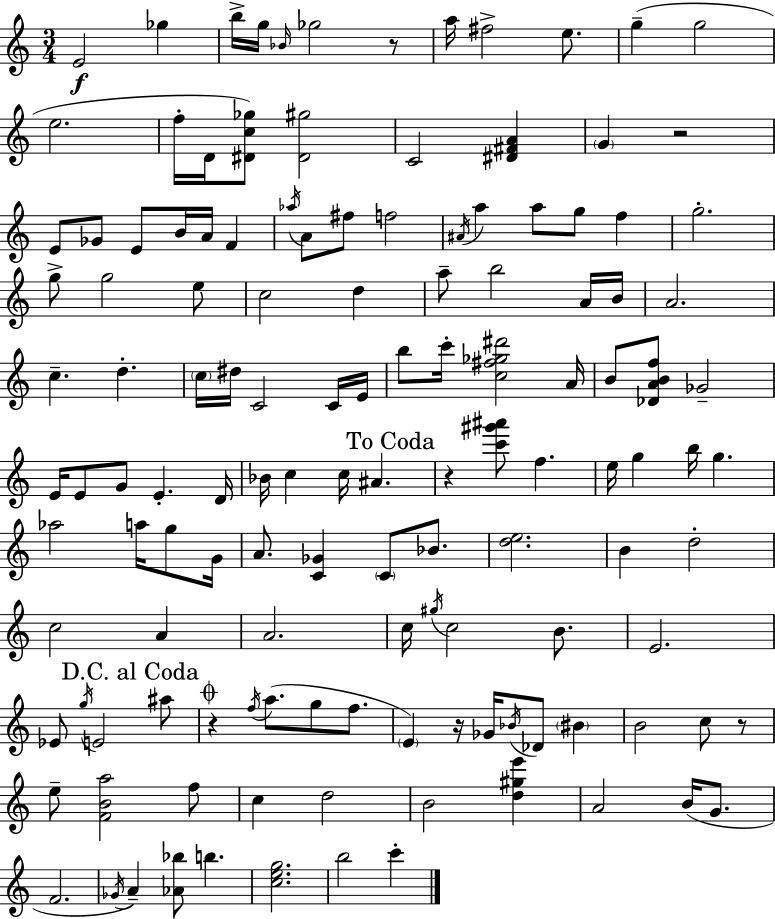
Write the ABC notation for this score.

X:1
T:
M:3/4
L:1/8
K:Am
!f!E4 _g2 | !accent!b/2 g/2 {_B/2} _g4 z | a/2 !accent!^f4 e3/2 | (!tenuto!g2 g4 |
e6 | .f/2 D/2 [^Dc_g]) [^D^g]4 | C4 [^D^FA]2 | G2 z4 |
E _G E B/2 A/2 F2 | {/_a/2} =A ^f =f4 | {/^A/2} =a2 =a g f2 | .g6 |
!accent!g g4 e | c4 d2 | !tenuto!a b4 A/2 B/2 | A6 |
!tenuto!c3 .d3 | c/2 ^d/2 C4 C/2 E/2 | b .c'/2 [c^f_g^d']4 A/2 | B [_DABf] !tenuto!_G4 |
E/2 E G .E3 D/2 | _B/2 c2 c/2 ^A3 "^To Coda"| z2 [c'^g'^a'] f3 | e/2 g2 b/2 g3 |
_a4 =a/2 g G/2 | A3/2 [C_G]2 C _B3/2 | [de]6 | B2 .d4 |
c4 A2 | A6 | c/2 {/^g/2} c4 B3/2 | E6 |
_E {/g/2} =E4 ^a "^D.C. al Coda"| !coda!z2 {/f/2} (a3/2 g f3/2 | E2) z/2 _G/2 {/_B/2} _D ^B2 | B4 c z |
!tenuto!e [FBa]4 f | c2 d4 | B4 [d^ge']2 | A4 (B/2 G3/2 |
F6 | {/_G/2} !tenuto!A2) [_A_b] =b3 | [ceg]6 | b4 .c'2 |]